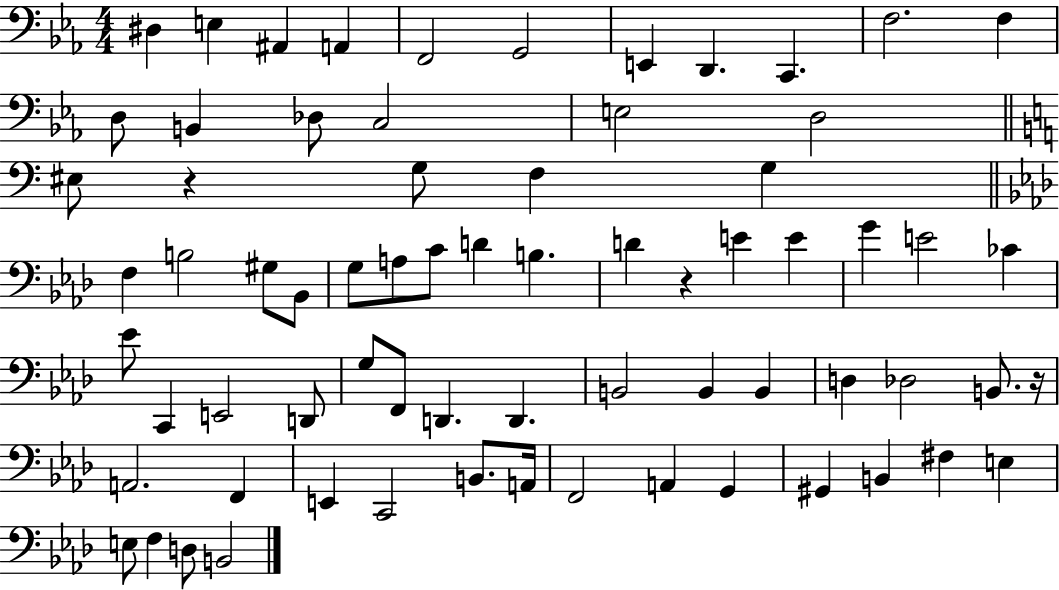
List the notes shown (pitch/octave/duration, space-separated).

D#3/q E3/q A#2/q A2/q F2/h G2/h E2/q D2/q. C2/q. F3/h. F3/q D3/e B2/q Db3/e C3/h E3/h D3/h E#3/e R/q G3/e F3/q G3/q F3/q B3/h G#3/e Bb2/e G3/e A3/e C4/e D4/q B3/q. D4/q R/q E4/q E4/q G4/q E4/h Cb4/q Eb4/e C2/q E2/h D2/e G3/e F2/e D2/q. D2/q. B2/h B2/q B2/q D3/q Db3/h B2/e. R/s A2/h. F2/q E2/q C2/h B2/e. A2/s F2/h A2/q G2/q G#2/q B2/q F#3/q E3/q E3/e F3/q D3/e B2/h